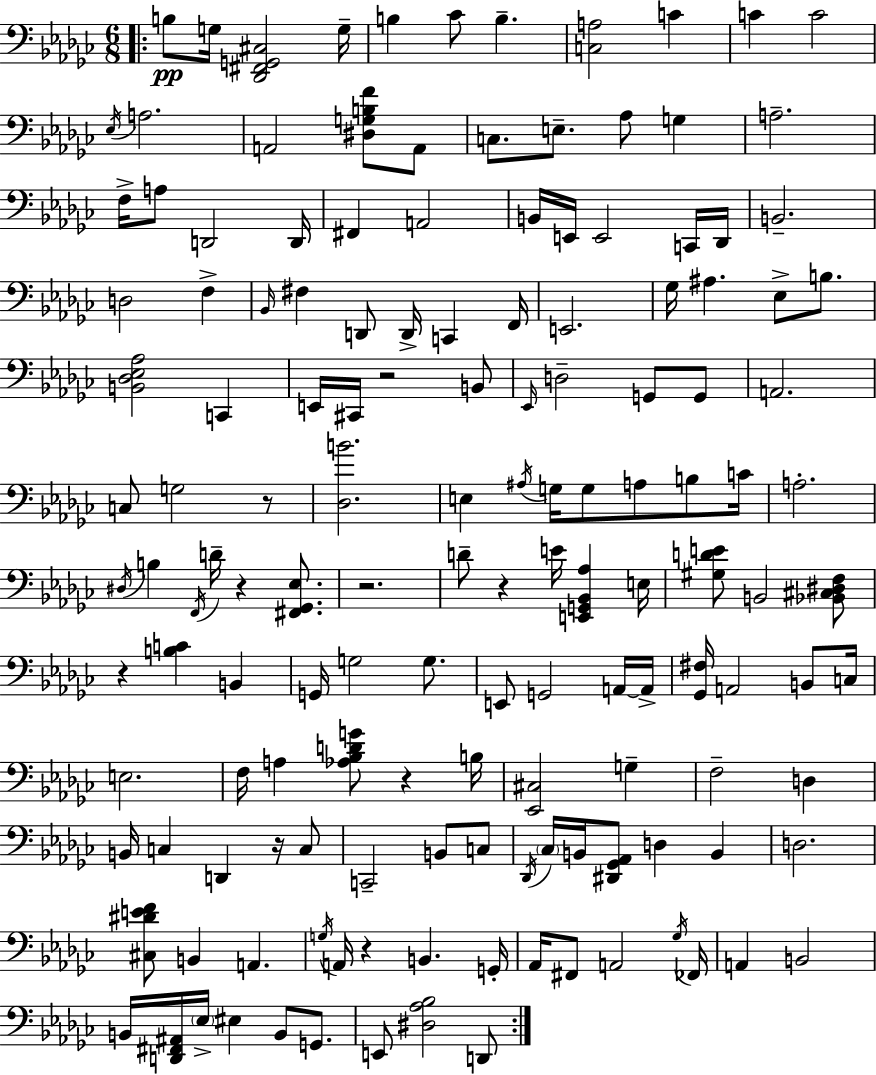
B3/e G3/s [Db2,F#2,G2,C#3]/h G3/s B3/q Cb4/e B3/q. [C3,A3]/h C4/q C4/q C4/h {Eb3/s} A3/h. A2/h [D#3,G3,B3,F4]/e A2/e C3/e. E3/e. Ab3/e G3/q A3/h. F3/s A3/e D2/h D2/s F#2/q A2/h B2/s E2/s E2/h C2/s Db2/s B2/h. D3/h F3/q {Bb2/s} F#3/q D2/e D2/s C2/q F2/s E2/h. Gb3/s A#3/q. Eb3/e B3/e. [B2,Db3,Eb3,Ab3]/h C2/q E2/s C#2/s R/h B2/e {Eb2/s} D3/h G2/e G2/e A2/h. C3/e G3/h R/e [Db3,B4]/h. E3/q {A#3/s} G3/s G3/e A3/e B3/e C4/s A3/h. {D#3/s} B3/q {F2/s} D4/s R/q [F#2,Gb2,Eb3]/e. R/h. D4/e R/q E4/s [E2,G2,Bb2,Ab3]/q E3/s [G#3,D4,E4]/e B2/h [Bb2,C#3,D#3,F3]/e R/q [B3,C4]/q B2/q G2/s G3/h G3/e. E2/e G2/h A2/s A2/s [Gb2,F#3]/s A2/h B2/e C3/s E3/h. F3/s A3/q [Ab3,Bb3,D4,G4]/e R/q B3/s [Eb2,C#3]/h G3/q F3/h D3/q B2/s C3/q D2/q R/s C3/e C2/h B2/e C3/e {Db2/s} Cb3/s B2/s [D#2,Gb2,Ab2]/e D3/q B2/q D3/h. [C#3,D#4,E4,F4]/e B2/q A2/q. {G3/s} A2/s R/q B2/q. G2/s Ab2/s F#2/e A2/h {Gb3/s} Fb2/s A2/q B2/h B2/s [D2,F#2,A#2]/s Eb3/s E#3/q B2/e G2/e. E2/e [D#3,Ab3,Bb3]/h D2/e